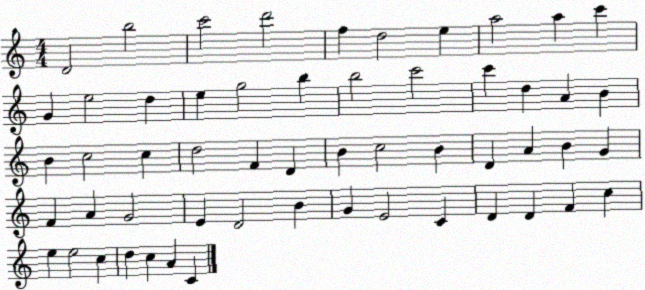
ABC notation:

X:1
T:
M:4/4
L:1/8
K:C
D4 b4 | c'4 d'4 | f2 d4 e2 | a4 a2 c'2 |
G2 e4 d2 | e2 g4 b2 | b4 c'4 | c'2 d2 A2 B2 |
B2 c4 c2 | d4 F2 D2 | B2 c4 B2 | D2 A2 B2 G2 |
F2 A2 G4 | E2 D4 B2 | G2 E4 C2 | D2 D2 F2 c2 |
e2 e4 c2 | d2 c2 A2 C2 |]